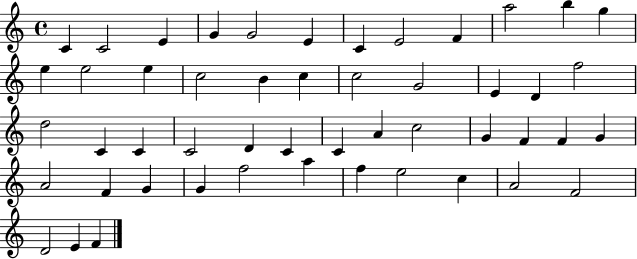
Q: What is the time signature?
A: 4/4